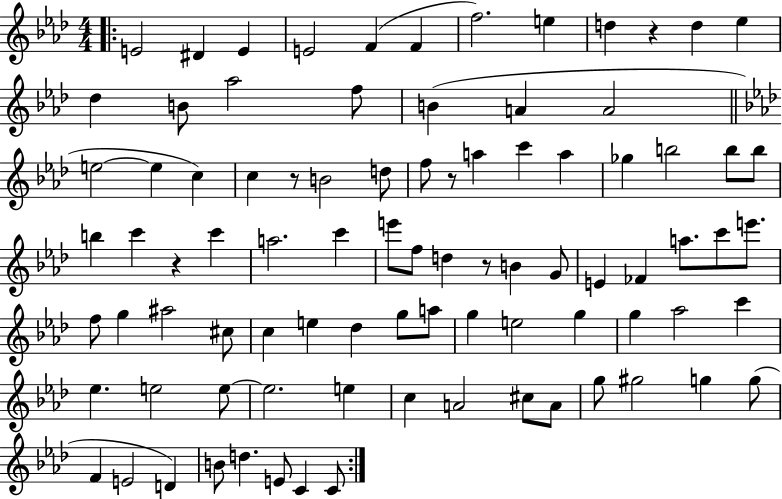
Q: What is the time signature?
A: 4/4